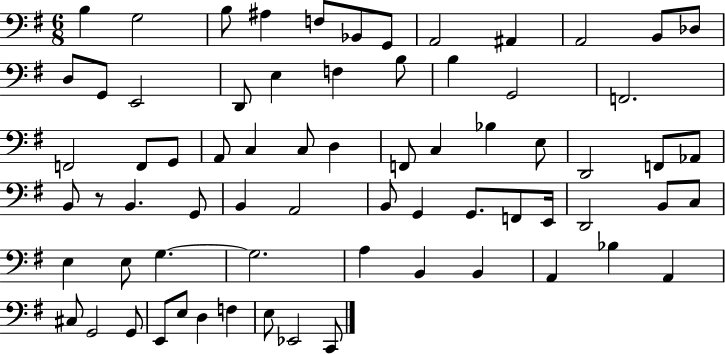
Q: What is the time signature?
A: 6/8